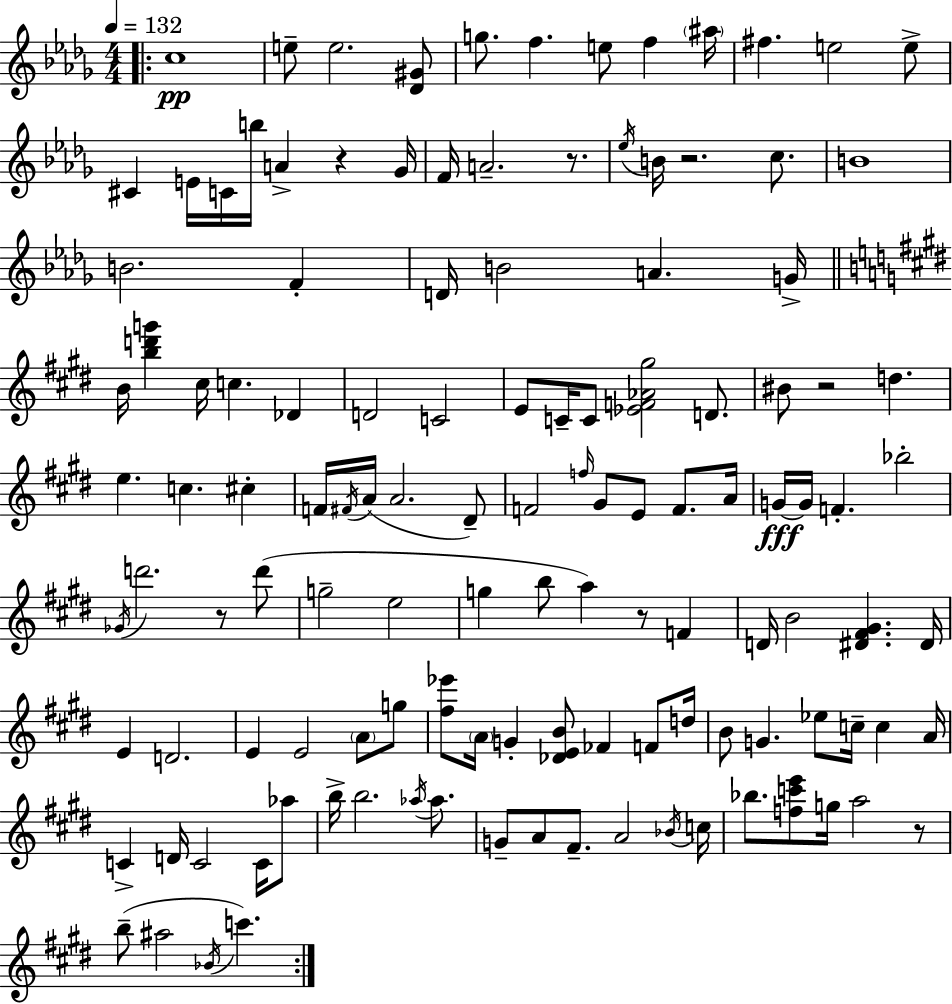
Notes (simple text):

C5/w E5/e E5/h. [Db4,G#4]/e G5/e. F5/q. E5/e F5/q A#5/s F#5/q. E5/h E5/e C#4/q E4/s C4/s B5/s A4/q R/q Gb4/s F4/s A4/h. R/e. {Eb5/s} B4/s R/h. C5/e. B4/w B4/h. F4/q D4/s B4/h A4/q. G4/s B4/s [B5,D6,G6]/q C#5/s C5/q. Db4/q D4/h C4/h E4/e C4/s C4/e [Eb4,F4,Ab4,G#5]/h D4/e. B#4/e R/h D5/q. E5/q. C5/q. C#5/q F4/s {F#4/s} A4/s A4/h. D#4/e F4/h {F5/s} G#4/e E4/e F4/e. A4/s G4/s G4/s F4/q. Bb5/h {Gb4/s} D6/h. R/e D6/e G5/h E5/h G5/q B5/e A5/q R/e F4/q D4/s B4/h [D#4,F#4,G#4]/q. D#4/s E4/q D4/h. E4/q E4/h A4/e G5/e [F#5,Eb6]/e A4/s G4/q [Db4,E4,B4]/e Fb4/q F4/e D5/s B4/e G4/q. Eb5/e C5/s C5/q A4/s C4/q D4/s C4/h C4/s Ab5/e B5/s B5/h. {Ab5/s} Ab5/e. G4/e A4/e F#4/e. A4/h {Bb4/s} C5/s Bb5/e. [F5,C6,E6]/e G5/s A5/h R/e B5/e A#5/h {Bb4/s} C6/q.